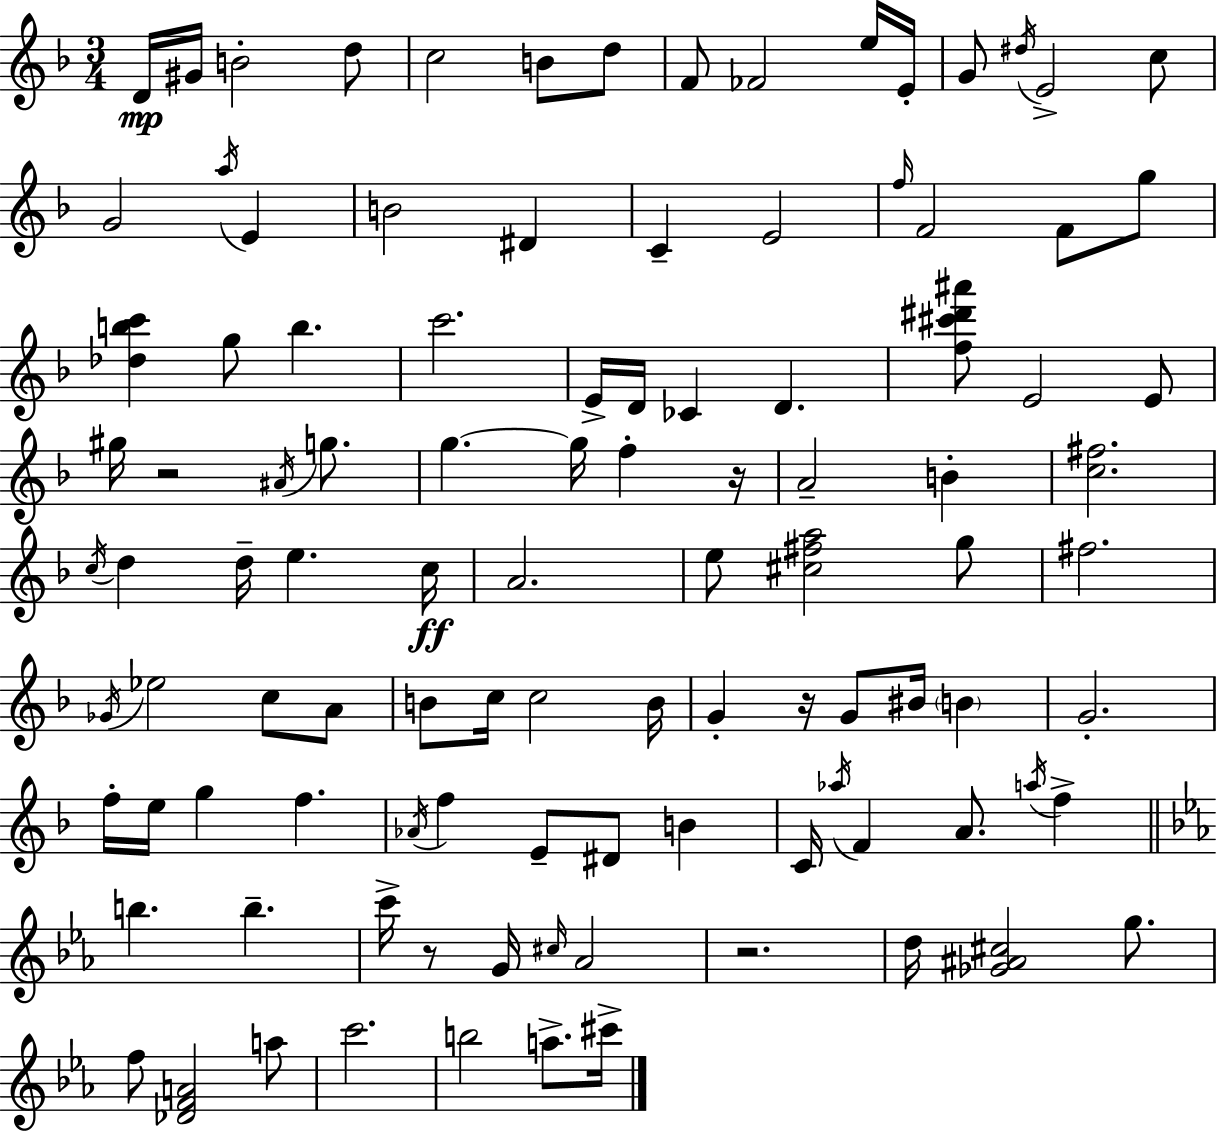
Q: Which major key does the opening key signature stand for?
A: F major